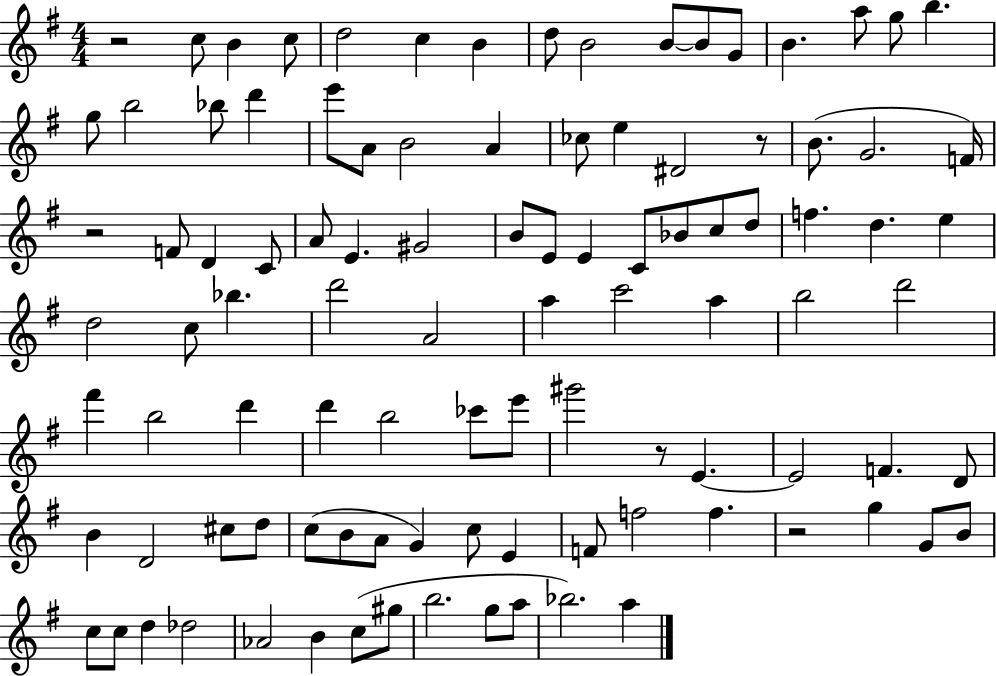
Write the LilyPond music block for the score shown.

{
  \clef treble
  \numericTimeSignature
  \time 4/4
  \key g \major
  r2 c''8 b'4 c''8 | d''2 c''4 b'4 | d''8 b'2 b'8~ b'8 g'8 | b'4. a''8 g''8 b''4. | \break g''8 b''2 bes''8 d'''4 | e'''8 a'8 b'2 a'4 | ces''8 e''4 dis'2 r8 | b'8.( g'2. f'16) | \break r2 f'8 d'4 c'8 | a'8 e'4. gis'2 | b'8 e'8 e'4 c'8 bes'8 c''8 d''8 | f''4. d''4. e''4 | \break d''2 c''8 bes''4. | d'''2 a'2 | a''4 c'''2 a''4 | b''2 d'''2 | \break fis'''4 b''2 d'''4 | d'''4 b''2 ces'''8 e'''8 | gis'''2 r8 e'4.~ | e'2 f'4. d'8 | \break b'4 d'2 cis''8 d''8 | c''8( b'8 a'8 g'4) c''8 e'4 | f'8 f''2 f''4. | r2 g''4 g'8 b'8 | \break c''8 c''8 d''4 des''2 | aes'2 b'4 c''8( gis''8 | b''2. g''8 a''8 | bes''2.) a''4 | \break \bar "|."
}